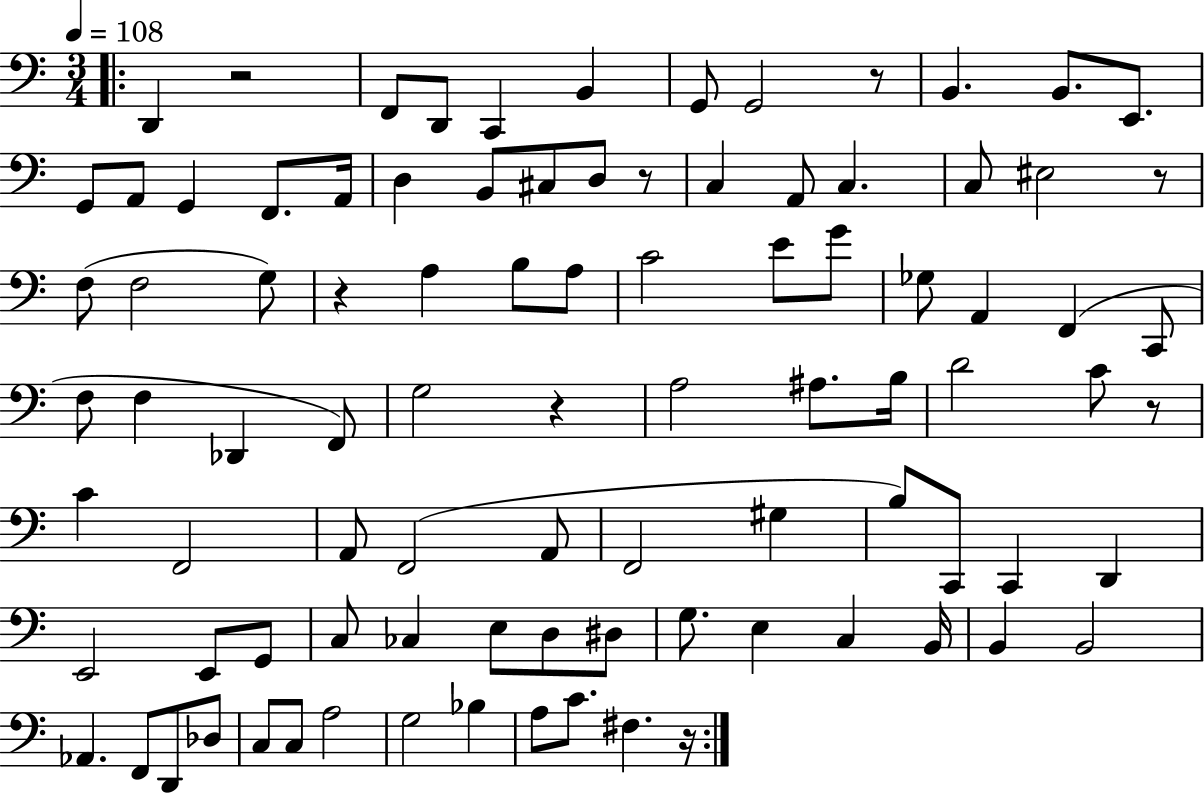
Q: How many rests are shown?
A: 8